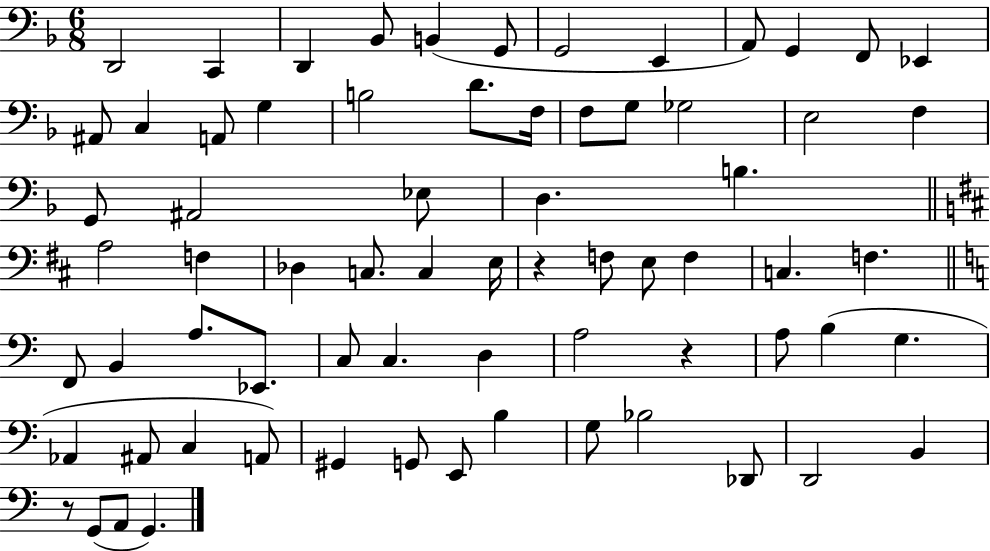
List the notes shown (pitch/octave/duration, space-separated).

D2/h C2/q D2/q Bb2/e B2/q G2/e G2/h E2/q A2/e G2/q F2/e Eb2/q A#2/e C3/q A2/e G3/q B3/h D4/e. F3/s F3/e G3/e Gb3/h E3/h F3/q G2/e A#2/h Eb3/e D3/q. B3/q. A3/h F3/q Db3/q C3/e. C3/q E3/s R/q F3/e E3/e F3/q C3/q. F3/q. F2/e B2/q A3/e. Eb2/e. C3/e C3/q. D3/q A3/h R/q A3/e B3/q G3/q. Ab2/q A#2/e C3/q A2/e G#2/q G2/e E2/e B3/q G3/e Bb3/h Db2/e D2/h B2/q R/e G2/e A2/e G2/q.